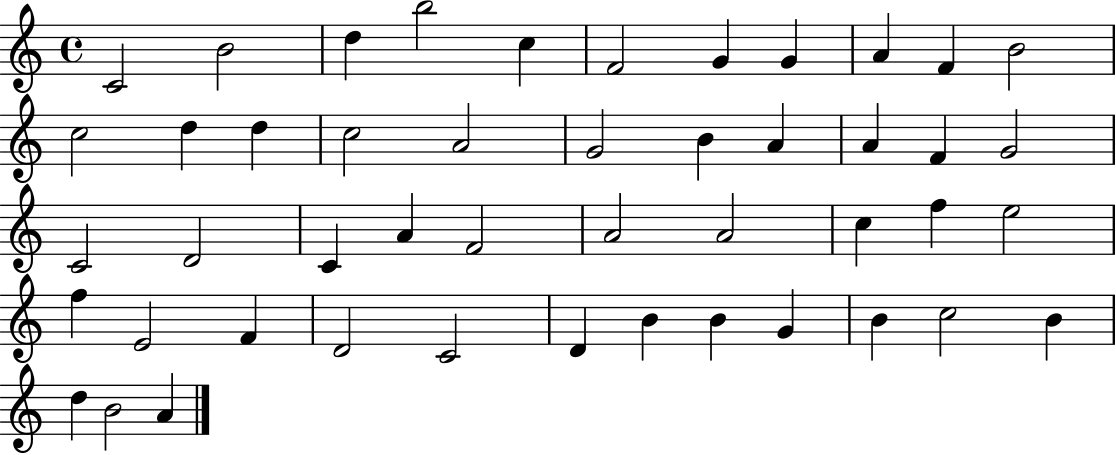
X:1
T:
M:C
L:1/8
K:C
C4 B4 | d2 b4 c2 | F4 G2 G2 | A2 F2 B4 |
c4 d2 d2 | c4 A4 | G4 B2 A2 | A2 F2 G4 |
C4 D4 | C2 A2 F4 | A4 A4 | c2 f2 e4 |
f2 E4 F2 | D4 C4 | D2 B2 B2 G2 | B2 c4 B2 |
d2 B4 A2 |]